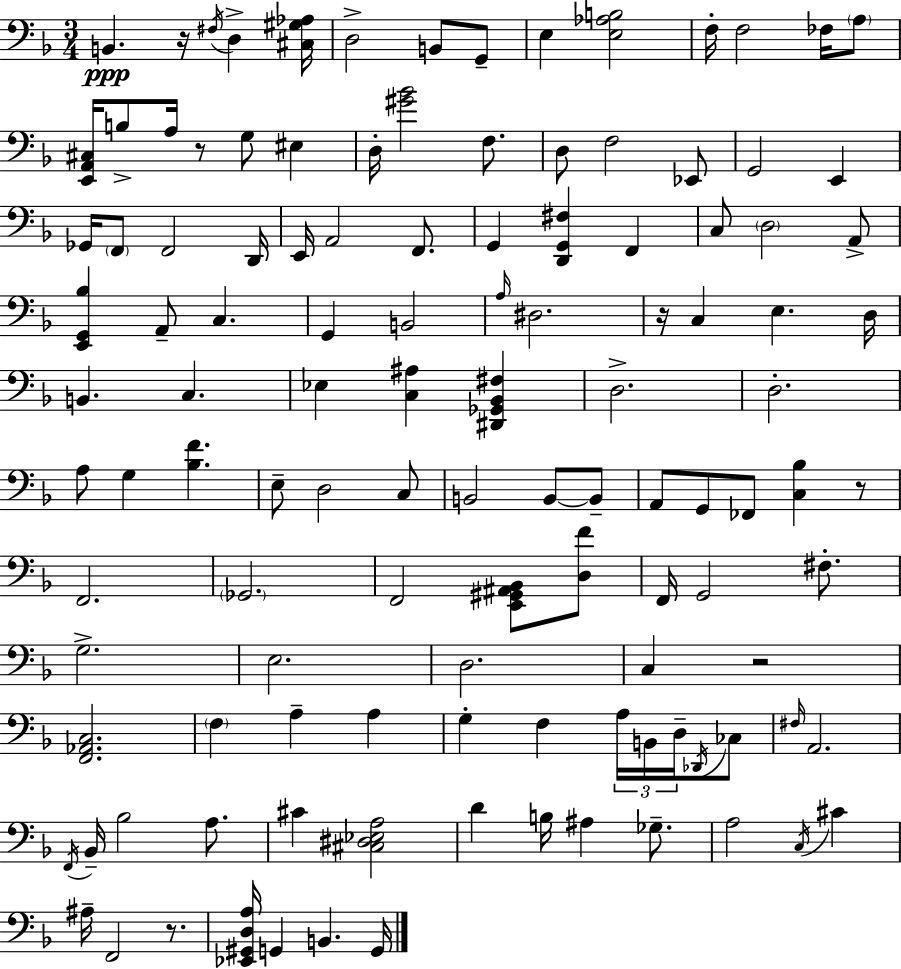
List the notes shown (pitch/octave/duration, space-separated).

B2/q. R/s {F#3/s} D3/q [C#3,G#3,Ab3]/s D3/h B2/e G2/e E3/q [E3,Ab3,B3]/h F3/s F3/h Fb3/s A3/e [E2,A2,C#3]/s B3/e A3/s R/e G3/e E#3/q D3/s [G#4,Bb4]/h F3/e. D3/e F3/h Eb2/e G2/h E2/q Gb2/s F2/e F2/h D2/s E2/s A2/h F2/e. G2/q [D2,G2,F#3]/q F2/q C3/e D3/h A2/e [E2,G2,Bb3]/q A2/e C3/q. G2/q B2/h {A3/s} D#3/h. R/s C3/q E3/q. D3/s B2/q. C3/q. Eb3/q [C3,A#3]/q [D#2,Gb2,Bb2,F#3]/q D3/h. D3/h. A3/e G3/q [Bb3,F4]/q. E3/e D3/h C3/e B2/h B2/e B2/e A2/e G2/e Fb2/e [C3,Bb3]/q R/e F2/h. Gb2/h. F2/h [E2,G#2,A#2,Bb2]/e [D3,F4]/e F2/s G2/h F#3/e. G3/h. E3/h. D3/h. C3/q R/h [F2,Ab2,C3]/h. F3/q A3/q A3/q G3/q F3/q 3(A3/s B2/s D3/s) {Db2/s} Cb3/e {F#3/s} A2/h. {F2/s} Bb2/s Bb3/h A3/e. C#4/q [C#3,D#3,Eb3,A3]/h D4/q B3/s A#3/q Gb3/e. A3/h {C3/s} C#4/q A#3/s F2/h R/e. [Eb2,G#2,D3,A3]/s G2/q B2/q. G2/s